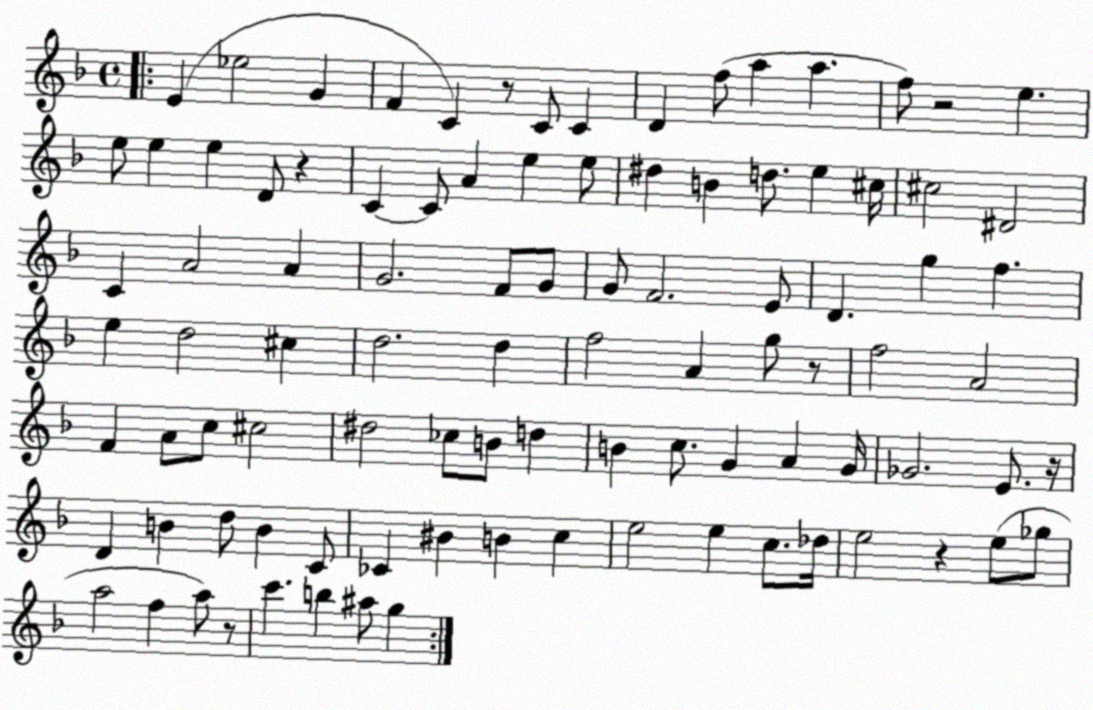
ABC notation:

X:1
T:
M:C
L:1/8
K:F
|: (E2 _e4 G2 | F2 C2) z C C2 | D2 (f a2 a3 | f) z4 e3 |
e e2 e2 D z2 | C2- C A2 e2 e | ^d2 =B2 =d3/2 e2 ^c/2 | ^c4 ^D4 |
C2 A4 A2 | G6 F G | G F6 E | D3 g2 f3 |
e2 d4 ^c2 | d6 d2 | f4 A2 g z | f4 A4 |
F2 A c ^c4 | ^d4 _c =B =d2 | =B2 c3/2 G2 A2 G/2 | _G6 E3/2 z/2 |
D2 =B2 d =B2 C | _C2 ^B2 =B2 =c2 | e4 e2 c3/2 _d/2 | e4 z2 (e _g |
a4 f2 a) z | c'3 =b2 ^a g2 :|